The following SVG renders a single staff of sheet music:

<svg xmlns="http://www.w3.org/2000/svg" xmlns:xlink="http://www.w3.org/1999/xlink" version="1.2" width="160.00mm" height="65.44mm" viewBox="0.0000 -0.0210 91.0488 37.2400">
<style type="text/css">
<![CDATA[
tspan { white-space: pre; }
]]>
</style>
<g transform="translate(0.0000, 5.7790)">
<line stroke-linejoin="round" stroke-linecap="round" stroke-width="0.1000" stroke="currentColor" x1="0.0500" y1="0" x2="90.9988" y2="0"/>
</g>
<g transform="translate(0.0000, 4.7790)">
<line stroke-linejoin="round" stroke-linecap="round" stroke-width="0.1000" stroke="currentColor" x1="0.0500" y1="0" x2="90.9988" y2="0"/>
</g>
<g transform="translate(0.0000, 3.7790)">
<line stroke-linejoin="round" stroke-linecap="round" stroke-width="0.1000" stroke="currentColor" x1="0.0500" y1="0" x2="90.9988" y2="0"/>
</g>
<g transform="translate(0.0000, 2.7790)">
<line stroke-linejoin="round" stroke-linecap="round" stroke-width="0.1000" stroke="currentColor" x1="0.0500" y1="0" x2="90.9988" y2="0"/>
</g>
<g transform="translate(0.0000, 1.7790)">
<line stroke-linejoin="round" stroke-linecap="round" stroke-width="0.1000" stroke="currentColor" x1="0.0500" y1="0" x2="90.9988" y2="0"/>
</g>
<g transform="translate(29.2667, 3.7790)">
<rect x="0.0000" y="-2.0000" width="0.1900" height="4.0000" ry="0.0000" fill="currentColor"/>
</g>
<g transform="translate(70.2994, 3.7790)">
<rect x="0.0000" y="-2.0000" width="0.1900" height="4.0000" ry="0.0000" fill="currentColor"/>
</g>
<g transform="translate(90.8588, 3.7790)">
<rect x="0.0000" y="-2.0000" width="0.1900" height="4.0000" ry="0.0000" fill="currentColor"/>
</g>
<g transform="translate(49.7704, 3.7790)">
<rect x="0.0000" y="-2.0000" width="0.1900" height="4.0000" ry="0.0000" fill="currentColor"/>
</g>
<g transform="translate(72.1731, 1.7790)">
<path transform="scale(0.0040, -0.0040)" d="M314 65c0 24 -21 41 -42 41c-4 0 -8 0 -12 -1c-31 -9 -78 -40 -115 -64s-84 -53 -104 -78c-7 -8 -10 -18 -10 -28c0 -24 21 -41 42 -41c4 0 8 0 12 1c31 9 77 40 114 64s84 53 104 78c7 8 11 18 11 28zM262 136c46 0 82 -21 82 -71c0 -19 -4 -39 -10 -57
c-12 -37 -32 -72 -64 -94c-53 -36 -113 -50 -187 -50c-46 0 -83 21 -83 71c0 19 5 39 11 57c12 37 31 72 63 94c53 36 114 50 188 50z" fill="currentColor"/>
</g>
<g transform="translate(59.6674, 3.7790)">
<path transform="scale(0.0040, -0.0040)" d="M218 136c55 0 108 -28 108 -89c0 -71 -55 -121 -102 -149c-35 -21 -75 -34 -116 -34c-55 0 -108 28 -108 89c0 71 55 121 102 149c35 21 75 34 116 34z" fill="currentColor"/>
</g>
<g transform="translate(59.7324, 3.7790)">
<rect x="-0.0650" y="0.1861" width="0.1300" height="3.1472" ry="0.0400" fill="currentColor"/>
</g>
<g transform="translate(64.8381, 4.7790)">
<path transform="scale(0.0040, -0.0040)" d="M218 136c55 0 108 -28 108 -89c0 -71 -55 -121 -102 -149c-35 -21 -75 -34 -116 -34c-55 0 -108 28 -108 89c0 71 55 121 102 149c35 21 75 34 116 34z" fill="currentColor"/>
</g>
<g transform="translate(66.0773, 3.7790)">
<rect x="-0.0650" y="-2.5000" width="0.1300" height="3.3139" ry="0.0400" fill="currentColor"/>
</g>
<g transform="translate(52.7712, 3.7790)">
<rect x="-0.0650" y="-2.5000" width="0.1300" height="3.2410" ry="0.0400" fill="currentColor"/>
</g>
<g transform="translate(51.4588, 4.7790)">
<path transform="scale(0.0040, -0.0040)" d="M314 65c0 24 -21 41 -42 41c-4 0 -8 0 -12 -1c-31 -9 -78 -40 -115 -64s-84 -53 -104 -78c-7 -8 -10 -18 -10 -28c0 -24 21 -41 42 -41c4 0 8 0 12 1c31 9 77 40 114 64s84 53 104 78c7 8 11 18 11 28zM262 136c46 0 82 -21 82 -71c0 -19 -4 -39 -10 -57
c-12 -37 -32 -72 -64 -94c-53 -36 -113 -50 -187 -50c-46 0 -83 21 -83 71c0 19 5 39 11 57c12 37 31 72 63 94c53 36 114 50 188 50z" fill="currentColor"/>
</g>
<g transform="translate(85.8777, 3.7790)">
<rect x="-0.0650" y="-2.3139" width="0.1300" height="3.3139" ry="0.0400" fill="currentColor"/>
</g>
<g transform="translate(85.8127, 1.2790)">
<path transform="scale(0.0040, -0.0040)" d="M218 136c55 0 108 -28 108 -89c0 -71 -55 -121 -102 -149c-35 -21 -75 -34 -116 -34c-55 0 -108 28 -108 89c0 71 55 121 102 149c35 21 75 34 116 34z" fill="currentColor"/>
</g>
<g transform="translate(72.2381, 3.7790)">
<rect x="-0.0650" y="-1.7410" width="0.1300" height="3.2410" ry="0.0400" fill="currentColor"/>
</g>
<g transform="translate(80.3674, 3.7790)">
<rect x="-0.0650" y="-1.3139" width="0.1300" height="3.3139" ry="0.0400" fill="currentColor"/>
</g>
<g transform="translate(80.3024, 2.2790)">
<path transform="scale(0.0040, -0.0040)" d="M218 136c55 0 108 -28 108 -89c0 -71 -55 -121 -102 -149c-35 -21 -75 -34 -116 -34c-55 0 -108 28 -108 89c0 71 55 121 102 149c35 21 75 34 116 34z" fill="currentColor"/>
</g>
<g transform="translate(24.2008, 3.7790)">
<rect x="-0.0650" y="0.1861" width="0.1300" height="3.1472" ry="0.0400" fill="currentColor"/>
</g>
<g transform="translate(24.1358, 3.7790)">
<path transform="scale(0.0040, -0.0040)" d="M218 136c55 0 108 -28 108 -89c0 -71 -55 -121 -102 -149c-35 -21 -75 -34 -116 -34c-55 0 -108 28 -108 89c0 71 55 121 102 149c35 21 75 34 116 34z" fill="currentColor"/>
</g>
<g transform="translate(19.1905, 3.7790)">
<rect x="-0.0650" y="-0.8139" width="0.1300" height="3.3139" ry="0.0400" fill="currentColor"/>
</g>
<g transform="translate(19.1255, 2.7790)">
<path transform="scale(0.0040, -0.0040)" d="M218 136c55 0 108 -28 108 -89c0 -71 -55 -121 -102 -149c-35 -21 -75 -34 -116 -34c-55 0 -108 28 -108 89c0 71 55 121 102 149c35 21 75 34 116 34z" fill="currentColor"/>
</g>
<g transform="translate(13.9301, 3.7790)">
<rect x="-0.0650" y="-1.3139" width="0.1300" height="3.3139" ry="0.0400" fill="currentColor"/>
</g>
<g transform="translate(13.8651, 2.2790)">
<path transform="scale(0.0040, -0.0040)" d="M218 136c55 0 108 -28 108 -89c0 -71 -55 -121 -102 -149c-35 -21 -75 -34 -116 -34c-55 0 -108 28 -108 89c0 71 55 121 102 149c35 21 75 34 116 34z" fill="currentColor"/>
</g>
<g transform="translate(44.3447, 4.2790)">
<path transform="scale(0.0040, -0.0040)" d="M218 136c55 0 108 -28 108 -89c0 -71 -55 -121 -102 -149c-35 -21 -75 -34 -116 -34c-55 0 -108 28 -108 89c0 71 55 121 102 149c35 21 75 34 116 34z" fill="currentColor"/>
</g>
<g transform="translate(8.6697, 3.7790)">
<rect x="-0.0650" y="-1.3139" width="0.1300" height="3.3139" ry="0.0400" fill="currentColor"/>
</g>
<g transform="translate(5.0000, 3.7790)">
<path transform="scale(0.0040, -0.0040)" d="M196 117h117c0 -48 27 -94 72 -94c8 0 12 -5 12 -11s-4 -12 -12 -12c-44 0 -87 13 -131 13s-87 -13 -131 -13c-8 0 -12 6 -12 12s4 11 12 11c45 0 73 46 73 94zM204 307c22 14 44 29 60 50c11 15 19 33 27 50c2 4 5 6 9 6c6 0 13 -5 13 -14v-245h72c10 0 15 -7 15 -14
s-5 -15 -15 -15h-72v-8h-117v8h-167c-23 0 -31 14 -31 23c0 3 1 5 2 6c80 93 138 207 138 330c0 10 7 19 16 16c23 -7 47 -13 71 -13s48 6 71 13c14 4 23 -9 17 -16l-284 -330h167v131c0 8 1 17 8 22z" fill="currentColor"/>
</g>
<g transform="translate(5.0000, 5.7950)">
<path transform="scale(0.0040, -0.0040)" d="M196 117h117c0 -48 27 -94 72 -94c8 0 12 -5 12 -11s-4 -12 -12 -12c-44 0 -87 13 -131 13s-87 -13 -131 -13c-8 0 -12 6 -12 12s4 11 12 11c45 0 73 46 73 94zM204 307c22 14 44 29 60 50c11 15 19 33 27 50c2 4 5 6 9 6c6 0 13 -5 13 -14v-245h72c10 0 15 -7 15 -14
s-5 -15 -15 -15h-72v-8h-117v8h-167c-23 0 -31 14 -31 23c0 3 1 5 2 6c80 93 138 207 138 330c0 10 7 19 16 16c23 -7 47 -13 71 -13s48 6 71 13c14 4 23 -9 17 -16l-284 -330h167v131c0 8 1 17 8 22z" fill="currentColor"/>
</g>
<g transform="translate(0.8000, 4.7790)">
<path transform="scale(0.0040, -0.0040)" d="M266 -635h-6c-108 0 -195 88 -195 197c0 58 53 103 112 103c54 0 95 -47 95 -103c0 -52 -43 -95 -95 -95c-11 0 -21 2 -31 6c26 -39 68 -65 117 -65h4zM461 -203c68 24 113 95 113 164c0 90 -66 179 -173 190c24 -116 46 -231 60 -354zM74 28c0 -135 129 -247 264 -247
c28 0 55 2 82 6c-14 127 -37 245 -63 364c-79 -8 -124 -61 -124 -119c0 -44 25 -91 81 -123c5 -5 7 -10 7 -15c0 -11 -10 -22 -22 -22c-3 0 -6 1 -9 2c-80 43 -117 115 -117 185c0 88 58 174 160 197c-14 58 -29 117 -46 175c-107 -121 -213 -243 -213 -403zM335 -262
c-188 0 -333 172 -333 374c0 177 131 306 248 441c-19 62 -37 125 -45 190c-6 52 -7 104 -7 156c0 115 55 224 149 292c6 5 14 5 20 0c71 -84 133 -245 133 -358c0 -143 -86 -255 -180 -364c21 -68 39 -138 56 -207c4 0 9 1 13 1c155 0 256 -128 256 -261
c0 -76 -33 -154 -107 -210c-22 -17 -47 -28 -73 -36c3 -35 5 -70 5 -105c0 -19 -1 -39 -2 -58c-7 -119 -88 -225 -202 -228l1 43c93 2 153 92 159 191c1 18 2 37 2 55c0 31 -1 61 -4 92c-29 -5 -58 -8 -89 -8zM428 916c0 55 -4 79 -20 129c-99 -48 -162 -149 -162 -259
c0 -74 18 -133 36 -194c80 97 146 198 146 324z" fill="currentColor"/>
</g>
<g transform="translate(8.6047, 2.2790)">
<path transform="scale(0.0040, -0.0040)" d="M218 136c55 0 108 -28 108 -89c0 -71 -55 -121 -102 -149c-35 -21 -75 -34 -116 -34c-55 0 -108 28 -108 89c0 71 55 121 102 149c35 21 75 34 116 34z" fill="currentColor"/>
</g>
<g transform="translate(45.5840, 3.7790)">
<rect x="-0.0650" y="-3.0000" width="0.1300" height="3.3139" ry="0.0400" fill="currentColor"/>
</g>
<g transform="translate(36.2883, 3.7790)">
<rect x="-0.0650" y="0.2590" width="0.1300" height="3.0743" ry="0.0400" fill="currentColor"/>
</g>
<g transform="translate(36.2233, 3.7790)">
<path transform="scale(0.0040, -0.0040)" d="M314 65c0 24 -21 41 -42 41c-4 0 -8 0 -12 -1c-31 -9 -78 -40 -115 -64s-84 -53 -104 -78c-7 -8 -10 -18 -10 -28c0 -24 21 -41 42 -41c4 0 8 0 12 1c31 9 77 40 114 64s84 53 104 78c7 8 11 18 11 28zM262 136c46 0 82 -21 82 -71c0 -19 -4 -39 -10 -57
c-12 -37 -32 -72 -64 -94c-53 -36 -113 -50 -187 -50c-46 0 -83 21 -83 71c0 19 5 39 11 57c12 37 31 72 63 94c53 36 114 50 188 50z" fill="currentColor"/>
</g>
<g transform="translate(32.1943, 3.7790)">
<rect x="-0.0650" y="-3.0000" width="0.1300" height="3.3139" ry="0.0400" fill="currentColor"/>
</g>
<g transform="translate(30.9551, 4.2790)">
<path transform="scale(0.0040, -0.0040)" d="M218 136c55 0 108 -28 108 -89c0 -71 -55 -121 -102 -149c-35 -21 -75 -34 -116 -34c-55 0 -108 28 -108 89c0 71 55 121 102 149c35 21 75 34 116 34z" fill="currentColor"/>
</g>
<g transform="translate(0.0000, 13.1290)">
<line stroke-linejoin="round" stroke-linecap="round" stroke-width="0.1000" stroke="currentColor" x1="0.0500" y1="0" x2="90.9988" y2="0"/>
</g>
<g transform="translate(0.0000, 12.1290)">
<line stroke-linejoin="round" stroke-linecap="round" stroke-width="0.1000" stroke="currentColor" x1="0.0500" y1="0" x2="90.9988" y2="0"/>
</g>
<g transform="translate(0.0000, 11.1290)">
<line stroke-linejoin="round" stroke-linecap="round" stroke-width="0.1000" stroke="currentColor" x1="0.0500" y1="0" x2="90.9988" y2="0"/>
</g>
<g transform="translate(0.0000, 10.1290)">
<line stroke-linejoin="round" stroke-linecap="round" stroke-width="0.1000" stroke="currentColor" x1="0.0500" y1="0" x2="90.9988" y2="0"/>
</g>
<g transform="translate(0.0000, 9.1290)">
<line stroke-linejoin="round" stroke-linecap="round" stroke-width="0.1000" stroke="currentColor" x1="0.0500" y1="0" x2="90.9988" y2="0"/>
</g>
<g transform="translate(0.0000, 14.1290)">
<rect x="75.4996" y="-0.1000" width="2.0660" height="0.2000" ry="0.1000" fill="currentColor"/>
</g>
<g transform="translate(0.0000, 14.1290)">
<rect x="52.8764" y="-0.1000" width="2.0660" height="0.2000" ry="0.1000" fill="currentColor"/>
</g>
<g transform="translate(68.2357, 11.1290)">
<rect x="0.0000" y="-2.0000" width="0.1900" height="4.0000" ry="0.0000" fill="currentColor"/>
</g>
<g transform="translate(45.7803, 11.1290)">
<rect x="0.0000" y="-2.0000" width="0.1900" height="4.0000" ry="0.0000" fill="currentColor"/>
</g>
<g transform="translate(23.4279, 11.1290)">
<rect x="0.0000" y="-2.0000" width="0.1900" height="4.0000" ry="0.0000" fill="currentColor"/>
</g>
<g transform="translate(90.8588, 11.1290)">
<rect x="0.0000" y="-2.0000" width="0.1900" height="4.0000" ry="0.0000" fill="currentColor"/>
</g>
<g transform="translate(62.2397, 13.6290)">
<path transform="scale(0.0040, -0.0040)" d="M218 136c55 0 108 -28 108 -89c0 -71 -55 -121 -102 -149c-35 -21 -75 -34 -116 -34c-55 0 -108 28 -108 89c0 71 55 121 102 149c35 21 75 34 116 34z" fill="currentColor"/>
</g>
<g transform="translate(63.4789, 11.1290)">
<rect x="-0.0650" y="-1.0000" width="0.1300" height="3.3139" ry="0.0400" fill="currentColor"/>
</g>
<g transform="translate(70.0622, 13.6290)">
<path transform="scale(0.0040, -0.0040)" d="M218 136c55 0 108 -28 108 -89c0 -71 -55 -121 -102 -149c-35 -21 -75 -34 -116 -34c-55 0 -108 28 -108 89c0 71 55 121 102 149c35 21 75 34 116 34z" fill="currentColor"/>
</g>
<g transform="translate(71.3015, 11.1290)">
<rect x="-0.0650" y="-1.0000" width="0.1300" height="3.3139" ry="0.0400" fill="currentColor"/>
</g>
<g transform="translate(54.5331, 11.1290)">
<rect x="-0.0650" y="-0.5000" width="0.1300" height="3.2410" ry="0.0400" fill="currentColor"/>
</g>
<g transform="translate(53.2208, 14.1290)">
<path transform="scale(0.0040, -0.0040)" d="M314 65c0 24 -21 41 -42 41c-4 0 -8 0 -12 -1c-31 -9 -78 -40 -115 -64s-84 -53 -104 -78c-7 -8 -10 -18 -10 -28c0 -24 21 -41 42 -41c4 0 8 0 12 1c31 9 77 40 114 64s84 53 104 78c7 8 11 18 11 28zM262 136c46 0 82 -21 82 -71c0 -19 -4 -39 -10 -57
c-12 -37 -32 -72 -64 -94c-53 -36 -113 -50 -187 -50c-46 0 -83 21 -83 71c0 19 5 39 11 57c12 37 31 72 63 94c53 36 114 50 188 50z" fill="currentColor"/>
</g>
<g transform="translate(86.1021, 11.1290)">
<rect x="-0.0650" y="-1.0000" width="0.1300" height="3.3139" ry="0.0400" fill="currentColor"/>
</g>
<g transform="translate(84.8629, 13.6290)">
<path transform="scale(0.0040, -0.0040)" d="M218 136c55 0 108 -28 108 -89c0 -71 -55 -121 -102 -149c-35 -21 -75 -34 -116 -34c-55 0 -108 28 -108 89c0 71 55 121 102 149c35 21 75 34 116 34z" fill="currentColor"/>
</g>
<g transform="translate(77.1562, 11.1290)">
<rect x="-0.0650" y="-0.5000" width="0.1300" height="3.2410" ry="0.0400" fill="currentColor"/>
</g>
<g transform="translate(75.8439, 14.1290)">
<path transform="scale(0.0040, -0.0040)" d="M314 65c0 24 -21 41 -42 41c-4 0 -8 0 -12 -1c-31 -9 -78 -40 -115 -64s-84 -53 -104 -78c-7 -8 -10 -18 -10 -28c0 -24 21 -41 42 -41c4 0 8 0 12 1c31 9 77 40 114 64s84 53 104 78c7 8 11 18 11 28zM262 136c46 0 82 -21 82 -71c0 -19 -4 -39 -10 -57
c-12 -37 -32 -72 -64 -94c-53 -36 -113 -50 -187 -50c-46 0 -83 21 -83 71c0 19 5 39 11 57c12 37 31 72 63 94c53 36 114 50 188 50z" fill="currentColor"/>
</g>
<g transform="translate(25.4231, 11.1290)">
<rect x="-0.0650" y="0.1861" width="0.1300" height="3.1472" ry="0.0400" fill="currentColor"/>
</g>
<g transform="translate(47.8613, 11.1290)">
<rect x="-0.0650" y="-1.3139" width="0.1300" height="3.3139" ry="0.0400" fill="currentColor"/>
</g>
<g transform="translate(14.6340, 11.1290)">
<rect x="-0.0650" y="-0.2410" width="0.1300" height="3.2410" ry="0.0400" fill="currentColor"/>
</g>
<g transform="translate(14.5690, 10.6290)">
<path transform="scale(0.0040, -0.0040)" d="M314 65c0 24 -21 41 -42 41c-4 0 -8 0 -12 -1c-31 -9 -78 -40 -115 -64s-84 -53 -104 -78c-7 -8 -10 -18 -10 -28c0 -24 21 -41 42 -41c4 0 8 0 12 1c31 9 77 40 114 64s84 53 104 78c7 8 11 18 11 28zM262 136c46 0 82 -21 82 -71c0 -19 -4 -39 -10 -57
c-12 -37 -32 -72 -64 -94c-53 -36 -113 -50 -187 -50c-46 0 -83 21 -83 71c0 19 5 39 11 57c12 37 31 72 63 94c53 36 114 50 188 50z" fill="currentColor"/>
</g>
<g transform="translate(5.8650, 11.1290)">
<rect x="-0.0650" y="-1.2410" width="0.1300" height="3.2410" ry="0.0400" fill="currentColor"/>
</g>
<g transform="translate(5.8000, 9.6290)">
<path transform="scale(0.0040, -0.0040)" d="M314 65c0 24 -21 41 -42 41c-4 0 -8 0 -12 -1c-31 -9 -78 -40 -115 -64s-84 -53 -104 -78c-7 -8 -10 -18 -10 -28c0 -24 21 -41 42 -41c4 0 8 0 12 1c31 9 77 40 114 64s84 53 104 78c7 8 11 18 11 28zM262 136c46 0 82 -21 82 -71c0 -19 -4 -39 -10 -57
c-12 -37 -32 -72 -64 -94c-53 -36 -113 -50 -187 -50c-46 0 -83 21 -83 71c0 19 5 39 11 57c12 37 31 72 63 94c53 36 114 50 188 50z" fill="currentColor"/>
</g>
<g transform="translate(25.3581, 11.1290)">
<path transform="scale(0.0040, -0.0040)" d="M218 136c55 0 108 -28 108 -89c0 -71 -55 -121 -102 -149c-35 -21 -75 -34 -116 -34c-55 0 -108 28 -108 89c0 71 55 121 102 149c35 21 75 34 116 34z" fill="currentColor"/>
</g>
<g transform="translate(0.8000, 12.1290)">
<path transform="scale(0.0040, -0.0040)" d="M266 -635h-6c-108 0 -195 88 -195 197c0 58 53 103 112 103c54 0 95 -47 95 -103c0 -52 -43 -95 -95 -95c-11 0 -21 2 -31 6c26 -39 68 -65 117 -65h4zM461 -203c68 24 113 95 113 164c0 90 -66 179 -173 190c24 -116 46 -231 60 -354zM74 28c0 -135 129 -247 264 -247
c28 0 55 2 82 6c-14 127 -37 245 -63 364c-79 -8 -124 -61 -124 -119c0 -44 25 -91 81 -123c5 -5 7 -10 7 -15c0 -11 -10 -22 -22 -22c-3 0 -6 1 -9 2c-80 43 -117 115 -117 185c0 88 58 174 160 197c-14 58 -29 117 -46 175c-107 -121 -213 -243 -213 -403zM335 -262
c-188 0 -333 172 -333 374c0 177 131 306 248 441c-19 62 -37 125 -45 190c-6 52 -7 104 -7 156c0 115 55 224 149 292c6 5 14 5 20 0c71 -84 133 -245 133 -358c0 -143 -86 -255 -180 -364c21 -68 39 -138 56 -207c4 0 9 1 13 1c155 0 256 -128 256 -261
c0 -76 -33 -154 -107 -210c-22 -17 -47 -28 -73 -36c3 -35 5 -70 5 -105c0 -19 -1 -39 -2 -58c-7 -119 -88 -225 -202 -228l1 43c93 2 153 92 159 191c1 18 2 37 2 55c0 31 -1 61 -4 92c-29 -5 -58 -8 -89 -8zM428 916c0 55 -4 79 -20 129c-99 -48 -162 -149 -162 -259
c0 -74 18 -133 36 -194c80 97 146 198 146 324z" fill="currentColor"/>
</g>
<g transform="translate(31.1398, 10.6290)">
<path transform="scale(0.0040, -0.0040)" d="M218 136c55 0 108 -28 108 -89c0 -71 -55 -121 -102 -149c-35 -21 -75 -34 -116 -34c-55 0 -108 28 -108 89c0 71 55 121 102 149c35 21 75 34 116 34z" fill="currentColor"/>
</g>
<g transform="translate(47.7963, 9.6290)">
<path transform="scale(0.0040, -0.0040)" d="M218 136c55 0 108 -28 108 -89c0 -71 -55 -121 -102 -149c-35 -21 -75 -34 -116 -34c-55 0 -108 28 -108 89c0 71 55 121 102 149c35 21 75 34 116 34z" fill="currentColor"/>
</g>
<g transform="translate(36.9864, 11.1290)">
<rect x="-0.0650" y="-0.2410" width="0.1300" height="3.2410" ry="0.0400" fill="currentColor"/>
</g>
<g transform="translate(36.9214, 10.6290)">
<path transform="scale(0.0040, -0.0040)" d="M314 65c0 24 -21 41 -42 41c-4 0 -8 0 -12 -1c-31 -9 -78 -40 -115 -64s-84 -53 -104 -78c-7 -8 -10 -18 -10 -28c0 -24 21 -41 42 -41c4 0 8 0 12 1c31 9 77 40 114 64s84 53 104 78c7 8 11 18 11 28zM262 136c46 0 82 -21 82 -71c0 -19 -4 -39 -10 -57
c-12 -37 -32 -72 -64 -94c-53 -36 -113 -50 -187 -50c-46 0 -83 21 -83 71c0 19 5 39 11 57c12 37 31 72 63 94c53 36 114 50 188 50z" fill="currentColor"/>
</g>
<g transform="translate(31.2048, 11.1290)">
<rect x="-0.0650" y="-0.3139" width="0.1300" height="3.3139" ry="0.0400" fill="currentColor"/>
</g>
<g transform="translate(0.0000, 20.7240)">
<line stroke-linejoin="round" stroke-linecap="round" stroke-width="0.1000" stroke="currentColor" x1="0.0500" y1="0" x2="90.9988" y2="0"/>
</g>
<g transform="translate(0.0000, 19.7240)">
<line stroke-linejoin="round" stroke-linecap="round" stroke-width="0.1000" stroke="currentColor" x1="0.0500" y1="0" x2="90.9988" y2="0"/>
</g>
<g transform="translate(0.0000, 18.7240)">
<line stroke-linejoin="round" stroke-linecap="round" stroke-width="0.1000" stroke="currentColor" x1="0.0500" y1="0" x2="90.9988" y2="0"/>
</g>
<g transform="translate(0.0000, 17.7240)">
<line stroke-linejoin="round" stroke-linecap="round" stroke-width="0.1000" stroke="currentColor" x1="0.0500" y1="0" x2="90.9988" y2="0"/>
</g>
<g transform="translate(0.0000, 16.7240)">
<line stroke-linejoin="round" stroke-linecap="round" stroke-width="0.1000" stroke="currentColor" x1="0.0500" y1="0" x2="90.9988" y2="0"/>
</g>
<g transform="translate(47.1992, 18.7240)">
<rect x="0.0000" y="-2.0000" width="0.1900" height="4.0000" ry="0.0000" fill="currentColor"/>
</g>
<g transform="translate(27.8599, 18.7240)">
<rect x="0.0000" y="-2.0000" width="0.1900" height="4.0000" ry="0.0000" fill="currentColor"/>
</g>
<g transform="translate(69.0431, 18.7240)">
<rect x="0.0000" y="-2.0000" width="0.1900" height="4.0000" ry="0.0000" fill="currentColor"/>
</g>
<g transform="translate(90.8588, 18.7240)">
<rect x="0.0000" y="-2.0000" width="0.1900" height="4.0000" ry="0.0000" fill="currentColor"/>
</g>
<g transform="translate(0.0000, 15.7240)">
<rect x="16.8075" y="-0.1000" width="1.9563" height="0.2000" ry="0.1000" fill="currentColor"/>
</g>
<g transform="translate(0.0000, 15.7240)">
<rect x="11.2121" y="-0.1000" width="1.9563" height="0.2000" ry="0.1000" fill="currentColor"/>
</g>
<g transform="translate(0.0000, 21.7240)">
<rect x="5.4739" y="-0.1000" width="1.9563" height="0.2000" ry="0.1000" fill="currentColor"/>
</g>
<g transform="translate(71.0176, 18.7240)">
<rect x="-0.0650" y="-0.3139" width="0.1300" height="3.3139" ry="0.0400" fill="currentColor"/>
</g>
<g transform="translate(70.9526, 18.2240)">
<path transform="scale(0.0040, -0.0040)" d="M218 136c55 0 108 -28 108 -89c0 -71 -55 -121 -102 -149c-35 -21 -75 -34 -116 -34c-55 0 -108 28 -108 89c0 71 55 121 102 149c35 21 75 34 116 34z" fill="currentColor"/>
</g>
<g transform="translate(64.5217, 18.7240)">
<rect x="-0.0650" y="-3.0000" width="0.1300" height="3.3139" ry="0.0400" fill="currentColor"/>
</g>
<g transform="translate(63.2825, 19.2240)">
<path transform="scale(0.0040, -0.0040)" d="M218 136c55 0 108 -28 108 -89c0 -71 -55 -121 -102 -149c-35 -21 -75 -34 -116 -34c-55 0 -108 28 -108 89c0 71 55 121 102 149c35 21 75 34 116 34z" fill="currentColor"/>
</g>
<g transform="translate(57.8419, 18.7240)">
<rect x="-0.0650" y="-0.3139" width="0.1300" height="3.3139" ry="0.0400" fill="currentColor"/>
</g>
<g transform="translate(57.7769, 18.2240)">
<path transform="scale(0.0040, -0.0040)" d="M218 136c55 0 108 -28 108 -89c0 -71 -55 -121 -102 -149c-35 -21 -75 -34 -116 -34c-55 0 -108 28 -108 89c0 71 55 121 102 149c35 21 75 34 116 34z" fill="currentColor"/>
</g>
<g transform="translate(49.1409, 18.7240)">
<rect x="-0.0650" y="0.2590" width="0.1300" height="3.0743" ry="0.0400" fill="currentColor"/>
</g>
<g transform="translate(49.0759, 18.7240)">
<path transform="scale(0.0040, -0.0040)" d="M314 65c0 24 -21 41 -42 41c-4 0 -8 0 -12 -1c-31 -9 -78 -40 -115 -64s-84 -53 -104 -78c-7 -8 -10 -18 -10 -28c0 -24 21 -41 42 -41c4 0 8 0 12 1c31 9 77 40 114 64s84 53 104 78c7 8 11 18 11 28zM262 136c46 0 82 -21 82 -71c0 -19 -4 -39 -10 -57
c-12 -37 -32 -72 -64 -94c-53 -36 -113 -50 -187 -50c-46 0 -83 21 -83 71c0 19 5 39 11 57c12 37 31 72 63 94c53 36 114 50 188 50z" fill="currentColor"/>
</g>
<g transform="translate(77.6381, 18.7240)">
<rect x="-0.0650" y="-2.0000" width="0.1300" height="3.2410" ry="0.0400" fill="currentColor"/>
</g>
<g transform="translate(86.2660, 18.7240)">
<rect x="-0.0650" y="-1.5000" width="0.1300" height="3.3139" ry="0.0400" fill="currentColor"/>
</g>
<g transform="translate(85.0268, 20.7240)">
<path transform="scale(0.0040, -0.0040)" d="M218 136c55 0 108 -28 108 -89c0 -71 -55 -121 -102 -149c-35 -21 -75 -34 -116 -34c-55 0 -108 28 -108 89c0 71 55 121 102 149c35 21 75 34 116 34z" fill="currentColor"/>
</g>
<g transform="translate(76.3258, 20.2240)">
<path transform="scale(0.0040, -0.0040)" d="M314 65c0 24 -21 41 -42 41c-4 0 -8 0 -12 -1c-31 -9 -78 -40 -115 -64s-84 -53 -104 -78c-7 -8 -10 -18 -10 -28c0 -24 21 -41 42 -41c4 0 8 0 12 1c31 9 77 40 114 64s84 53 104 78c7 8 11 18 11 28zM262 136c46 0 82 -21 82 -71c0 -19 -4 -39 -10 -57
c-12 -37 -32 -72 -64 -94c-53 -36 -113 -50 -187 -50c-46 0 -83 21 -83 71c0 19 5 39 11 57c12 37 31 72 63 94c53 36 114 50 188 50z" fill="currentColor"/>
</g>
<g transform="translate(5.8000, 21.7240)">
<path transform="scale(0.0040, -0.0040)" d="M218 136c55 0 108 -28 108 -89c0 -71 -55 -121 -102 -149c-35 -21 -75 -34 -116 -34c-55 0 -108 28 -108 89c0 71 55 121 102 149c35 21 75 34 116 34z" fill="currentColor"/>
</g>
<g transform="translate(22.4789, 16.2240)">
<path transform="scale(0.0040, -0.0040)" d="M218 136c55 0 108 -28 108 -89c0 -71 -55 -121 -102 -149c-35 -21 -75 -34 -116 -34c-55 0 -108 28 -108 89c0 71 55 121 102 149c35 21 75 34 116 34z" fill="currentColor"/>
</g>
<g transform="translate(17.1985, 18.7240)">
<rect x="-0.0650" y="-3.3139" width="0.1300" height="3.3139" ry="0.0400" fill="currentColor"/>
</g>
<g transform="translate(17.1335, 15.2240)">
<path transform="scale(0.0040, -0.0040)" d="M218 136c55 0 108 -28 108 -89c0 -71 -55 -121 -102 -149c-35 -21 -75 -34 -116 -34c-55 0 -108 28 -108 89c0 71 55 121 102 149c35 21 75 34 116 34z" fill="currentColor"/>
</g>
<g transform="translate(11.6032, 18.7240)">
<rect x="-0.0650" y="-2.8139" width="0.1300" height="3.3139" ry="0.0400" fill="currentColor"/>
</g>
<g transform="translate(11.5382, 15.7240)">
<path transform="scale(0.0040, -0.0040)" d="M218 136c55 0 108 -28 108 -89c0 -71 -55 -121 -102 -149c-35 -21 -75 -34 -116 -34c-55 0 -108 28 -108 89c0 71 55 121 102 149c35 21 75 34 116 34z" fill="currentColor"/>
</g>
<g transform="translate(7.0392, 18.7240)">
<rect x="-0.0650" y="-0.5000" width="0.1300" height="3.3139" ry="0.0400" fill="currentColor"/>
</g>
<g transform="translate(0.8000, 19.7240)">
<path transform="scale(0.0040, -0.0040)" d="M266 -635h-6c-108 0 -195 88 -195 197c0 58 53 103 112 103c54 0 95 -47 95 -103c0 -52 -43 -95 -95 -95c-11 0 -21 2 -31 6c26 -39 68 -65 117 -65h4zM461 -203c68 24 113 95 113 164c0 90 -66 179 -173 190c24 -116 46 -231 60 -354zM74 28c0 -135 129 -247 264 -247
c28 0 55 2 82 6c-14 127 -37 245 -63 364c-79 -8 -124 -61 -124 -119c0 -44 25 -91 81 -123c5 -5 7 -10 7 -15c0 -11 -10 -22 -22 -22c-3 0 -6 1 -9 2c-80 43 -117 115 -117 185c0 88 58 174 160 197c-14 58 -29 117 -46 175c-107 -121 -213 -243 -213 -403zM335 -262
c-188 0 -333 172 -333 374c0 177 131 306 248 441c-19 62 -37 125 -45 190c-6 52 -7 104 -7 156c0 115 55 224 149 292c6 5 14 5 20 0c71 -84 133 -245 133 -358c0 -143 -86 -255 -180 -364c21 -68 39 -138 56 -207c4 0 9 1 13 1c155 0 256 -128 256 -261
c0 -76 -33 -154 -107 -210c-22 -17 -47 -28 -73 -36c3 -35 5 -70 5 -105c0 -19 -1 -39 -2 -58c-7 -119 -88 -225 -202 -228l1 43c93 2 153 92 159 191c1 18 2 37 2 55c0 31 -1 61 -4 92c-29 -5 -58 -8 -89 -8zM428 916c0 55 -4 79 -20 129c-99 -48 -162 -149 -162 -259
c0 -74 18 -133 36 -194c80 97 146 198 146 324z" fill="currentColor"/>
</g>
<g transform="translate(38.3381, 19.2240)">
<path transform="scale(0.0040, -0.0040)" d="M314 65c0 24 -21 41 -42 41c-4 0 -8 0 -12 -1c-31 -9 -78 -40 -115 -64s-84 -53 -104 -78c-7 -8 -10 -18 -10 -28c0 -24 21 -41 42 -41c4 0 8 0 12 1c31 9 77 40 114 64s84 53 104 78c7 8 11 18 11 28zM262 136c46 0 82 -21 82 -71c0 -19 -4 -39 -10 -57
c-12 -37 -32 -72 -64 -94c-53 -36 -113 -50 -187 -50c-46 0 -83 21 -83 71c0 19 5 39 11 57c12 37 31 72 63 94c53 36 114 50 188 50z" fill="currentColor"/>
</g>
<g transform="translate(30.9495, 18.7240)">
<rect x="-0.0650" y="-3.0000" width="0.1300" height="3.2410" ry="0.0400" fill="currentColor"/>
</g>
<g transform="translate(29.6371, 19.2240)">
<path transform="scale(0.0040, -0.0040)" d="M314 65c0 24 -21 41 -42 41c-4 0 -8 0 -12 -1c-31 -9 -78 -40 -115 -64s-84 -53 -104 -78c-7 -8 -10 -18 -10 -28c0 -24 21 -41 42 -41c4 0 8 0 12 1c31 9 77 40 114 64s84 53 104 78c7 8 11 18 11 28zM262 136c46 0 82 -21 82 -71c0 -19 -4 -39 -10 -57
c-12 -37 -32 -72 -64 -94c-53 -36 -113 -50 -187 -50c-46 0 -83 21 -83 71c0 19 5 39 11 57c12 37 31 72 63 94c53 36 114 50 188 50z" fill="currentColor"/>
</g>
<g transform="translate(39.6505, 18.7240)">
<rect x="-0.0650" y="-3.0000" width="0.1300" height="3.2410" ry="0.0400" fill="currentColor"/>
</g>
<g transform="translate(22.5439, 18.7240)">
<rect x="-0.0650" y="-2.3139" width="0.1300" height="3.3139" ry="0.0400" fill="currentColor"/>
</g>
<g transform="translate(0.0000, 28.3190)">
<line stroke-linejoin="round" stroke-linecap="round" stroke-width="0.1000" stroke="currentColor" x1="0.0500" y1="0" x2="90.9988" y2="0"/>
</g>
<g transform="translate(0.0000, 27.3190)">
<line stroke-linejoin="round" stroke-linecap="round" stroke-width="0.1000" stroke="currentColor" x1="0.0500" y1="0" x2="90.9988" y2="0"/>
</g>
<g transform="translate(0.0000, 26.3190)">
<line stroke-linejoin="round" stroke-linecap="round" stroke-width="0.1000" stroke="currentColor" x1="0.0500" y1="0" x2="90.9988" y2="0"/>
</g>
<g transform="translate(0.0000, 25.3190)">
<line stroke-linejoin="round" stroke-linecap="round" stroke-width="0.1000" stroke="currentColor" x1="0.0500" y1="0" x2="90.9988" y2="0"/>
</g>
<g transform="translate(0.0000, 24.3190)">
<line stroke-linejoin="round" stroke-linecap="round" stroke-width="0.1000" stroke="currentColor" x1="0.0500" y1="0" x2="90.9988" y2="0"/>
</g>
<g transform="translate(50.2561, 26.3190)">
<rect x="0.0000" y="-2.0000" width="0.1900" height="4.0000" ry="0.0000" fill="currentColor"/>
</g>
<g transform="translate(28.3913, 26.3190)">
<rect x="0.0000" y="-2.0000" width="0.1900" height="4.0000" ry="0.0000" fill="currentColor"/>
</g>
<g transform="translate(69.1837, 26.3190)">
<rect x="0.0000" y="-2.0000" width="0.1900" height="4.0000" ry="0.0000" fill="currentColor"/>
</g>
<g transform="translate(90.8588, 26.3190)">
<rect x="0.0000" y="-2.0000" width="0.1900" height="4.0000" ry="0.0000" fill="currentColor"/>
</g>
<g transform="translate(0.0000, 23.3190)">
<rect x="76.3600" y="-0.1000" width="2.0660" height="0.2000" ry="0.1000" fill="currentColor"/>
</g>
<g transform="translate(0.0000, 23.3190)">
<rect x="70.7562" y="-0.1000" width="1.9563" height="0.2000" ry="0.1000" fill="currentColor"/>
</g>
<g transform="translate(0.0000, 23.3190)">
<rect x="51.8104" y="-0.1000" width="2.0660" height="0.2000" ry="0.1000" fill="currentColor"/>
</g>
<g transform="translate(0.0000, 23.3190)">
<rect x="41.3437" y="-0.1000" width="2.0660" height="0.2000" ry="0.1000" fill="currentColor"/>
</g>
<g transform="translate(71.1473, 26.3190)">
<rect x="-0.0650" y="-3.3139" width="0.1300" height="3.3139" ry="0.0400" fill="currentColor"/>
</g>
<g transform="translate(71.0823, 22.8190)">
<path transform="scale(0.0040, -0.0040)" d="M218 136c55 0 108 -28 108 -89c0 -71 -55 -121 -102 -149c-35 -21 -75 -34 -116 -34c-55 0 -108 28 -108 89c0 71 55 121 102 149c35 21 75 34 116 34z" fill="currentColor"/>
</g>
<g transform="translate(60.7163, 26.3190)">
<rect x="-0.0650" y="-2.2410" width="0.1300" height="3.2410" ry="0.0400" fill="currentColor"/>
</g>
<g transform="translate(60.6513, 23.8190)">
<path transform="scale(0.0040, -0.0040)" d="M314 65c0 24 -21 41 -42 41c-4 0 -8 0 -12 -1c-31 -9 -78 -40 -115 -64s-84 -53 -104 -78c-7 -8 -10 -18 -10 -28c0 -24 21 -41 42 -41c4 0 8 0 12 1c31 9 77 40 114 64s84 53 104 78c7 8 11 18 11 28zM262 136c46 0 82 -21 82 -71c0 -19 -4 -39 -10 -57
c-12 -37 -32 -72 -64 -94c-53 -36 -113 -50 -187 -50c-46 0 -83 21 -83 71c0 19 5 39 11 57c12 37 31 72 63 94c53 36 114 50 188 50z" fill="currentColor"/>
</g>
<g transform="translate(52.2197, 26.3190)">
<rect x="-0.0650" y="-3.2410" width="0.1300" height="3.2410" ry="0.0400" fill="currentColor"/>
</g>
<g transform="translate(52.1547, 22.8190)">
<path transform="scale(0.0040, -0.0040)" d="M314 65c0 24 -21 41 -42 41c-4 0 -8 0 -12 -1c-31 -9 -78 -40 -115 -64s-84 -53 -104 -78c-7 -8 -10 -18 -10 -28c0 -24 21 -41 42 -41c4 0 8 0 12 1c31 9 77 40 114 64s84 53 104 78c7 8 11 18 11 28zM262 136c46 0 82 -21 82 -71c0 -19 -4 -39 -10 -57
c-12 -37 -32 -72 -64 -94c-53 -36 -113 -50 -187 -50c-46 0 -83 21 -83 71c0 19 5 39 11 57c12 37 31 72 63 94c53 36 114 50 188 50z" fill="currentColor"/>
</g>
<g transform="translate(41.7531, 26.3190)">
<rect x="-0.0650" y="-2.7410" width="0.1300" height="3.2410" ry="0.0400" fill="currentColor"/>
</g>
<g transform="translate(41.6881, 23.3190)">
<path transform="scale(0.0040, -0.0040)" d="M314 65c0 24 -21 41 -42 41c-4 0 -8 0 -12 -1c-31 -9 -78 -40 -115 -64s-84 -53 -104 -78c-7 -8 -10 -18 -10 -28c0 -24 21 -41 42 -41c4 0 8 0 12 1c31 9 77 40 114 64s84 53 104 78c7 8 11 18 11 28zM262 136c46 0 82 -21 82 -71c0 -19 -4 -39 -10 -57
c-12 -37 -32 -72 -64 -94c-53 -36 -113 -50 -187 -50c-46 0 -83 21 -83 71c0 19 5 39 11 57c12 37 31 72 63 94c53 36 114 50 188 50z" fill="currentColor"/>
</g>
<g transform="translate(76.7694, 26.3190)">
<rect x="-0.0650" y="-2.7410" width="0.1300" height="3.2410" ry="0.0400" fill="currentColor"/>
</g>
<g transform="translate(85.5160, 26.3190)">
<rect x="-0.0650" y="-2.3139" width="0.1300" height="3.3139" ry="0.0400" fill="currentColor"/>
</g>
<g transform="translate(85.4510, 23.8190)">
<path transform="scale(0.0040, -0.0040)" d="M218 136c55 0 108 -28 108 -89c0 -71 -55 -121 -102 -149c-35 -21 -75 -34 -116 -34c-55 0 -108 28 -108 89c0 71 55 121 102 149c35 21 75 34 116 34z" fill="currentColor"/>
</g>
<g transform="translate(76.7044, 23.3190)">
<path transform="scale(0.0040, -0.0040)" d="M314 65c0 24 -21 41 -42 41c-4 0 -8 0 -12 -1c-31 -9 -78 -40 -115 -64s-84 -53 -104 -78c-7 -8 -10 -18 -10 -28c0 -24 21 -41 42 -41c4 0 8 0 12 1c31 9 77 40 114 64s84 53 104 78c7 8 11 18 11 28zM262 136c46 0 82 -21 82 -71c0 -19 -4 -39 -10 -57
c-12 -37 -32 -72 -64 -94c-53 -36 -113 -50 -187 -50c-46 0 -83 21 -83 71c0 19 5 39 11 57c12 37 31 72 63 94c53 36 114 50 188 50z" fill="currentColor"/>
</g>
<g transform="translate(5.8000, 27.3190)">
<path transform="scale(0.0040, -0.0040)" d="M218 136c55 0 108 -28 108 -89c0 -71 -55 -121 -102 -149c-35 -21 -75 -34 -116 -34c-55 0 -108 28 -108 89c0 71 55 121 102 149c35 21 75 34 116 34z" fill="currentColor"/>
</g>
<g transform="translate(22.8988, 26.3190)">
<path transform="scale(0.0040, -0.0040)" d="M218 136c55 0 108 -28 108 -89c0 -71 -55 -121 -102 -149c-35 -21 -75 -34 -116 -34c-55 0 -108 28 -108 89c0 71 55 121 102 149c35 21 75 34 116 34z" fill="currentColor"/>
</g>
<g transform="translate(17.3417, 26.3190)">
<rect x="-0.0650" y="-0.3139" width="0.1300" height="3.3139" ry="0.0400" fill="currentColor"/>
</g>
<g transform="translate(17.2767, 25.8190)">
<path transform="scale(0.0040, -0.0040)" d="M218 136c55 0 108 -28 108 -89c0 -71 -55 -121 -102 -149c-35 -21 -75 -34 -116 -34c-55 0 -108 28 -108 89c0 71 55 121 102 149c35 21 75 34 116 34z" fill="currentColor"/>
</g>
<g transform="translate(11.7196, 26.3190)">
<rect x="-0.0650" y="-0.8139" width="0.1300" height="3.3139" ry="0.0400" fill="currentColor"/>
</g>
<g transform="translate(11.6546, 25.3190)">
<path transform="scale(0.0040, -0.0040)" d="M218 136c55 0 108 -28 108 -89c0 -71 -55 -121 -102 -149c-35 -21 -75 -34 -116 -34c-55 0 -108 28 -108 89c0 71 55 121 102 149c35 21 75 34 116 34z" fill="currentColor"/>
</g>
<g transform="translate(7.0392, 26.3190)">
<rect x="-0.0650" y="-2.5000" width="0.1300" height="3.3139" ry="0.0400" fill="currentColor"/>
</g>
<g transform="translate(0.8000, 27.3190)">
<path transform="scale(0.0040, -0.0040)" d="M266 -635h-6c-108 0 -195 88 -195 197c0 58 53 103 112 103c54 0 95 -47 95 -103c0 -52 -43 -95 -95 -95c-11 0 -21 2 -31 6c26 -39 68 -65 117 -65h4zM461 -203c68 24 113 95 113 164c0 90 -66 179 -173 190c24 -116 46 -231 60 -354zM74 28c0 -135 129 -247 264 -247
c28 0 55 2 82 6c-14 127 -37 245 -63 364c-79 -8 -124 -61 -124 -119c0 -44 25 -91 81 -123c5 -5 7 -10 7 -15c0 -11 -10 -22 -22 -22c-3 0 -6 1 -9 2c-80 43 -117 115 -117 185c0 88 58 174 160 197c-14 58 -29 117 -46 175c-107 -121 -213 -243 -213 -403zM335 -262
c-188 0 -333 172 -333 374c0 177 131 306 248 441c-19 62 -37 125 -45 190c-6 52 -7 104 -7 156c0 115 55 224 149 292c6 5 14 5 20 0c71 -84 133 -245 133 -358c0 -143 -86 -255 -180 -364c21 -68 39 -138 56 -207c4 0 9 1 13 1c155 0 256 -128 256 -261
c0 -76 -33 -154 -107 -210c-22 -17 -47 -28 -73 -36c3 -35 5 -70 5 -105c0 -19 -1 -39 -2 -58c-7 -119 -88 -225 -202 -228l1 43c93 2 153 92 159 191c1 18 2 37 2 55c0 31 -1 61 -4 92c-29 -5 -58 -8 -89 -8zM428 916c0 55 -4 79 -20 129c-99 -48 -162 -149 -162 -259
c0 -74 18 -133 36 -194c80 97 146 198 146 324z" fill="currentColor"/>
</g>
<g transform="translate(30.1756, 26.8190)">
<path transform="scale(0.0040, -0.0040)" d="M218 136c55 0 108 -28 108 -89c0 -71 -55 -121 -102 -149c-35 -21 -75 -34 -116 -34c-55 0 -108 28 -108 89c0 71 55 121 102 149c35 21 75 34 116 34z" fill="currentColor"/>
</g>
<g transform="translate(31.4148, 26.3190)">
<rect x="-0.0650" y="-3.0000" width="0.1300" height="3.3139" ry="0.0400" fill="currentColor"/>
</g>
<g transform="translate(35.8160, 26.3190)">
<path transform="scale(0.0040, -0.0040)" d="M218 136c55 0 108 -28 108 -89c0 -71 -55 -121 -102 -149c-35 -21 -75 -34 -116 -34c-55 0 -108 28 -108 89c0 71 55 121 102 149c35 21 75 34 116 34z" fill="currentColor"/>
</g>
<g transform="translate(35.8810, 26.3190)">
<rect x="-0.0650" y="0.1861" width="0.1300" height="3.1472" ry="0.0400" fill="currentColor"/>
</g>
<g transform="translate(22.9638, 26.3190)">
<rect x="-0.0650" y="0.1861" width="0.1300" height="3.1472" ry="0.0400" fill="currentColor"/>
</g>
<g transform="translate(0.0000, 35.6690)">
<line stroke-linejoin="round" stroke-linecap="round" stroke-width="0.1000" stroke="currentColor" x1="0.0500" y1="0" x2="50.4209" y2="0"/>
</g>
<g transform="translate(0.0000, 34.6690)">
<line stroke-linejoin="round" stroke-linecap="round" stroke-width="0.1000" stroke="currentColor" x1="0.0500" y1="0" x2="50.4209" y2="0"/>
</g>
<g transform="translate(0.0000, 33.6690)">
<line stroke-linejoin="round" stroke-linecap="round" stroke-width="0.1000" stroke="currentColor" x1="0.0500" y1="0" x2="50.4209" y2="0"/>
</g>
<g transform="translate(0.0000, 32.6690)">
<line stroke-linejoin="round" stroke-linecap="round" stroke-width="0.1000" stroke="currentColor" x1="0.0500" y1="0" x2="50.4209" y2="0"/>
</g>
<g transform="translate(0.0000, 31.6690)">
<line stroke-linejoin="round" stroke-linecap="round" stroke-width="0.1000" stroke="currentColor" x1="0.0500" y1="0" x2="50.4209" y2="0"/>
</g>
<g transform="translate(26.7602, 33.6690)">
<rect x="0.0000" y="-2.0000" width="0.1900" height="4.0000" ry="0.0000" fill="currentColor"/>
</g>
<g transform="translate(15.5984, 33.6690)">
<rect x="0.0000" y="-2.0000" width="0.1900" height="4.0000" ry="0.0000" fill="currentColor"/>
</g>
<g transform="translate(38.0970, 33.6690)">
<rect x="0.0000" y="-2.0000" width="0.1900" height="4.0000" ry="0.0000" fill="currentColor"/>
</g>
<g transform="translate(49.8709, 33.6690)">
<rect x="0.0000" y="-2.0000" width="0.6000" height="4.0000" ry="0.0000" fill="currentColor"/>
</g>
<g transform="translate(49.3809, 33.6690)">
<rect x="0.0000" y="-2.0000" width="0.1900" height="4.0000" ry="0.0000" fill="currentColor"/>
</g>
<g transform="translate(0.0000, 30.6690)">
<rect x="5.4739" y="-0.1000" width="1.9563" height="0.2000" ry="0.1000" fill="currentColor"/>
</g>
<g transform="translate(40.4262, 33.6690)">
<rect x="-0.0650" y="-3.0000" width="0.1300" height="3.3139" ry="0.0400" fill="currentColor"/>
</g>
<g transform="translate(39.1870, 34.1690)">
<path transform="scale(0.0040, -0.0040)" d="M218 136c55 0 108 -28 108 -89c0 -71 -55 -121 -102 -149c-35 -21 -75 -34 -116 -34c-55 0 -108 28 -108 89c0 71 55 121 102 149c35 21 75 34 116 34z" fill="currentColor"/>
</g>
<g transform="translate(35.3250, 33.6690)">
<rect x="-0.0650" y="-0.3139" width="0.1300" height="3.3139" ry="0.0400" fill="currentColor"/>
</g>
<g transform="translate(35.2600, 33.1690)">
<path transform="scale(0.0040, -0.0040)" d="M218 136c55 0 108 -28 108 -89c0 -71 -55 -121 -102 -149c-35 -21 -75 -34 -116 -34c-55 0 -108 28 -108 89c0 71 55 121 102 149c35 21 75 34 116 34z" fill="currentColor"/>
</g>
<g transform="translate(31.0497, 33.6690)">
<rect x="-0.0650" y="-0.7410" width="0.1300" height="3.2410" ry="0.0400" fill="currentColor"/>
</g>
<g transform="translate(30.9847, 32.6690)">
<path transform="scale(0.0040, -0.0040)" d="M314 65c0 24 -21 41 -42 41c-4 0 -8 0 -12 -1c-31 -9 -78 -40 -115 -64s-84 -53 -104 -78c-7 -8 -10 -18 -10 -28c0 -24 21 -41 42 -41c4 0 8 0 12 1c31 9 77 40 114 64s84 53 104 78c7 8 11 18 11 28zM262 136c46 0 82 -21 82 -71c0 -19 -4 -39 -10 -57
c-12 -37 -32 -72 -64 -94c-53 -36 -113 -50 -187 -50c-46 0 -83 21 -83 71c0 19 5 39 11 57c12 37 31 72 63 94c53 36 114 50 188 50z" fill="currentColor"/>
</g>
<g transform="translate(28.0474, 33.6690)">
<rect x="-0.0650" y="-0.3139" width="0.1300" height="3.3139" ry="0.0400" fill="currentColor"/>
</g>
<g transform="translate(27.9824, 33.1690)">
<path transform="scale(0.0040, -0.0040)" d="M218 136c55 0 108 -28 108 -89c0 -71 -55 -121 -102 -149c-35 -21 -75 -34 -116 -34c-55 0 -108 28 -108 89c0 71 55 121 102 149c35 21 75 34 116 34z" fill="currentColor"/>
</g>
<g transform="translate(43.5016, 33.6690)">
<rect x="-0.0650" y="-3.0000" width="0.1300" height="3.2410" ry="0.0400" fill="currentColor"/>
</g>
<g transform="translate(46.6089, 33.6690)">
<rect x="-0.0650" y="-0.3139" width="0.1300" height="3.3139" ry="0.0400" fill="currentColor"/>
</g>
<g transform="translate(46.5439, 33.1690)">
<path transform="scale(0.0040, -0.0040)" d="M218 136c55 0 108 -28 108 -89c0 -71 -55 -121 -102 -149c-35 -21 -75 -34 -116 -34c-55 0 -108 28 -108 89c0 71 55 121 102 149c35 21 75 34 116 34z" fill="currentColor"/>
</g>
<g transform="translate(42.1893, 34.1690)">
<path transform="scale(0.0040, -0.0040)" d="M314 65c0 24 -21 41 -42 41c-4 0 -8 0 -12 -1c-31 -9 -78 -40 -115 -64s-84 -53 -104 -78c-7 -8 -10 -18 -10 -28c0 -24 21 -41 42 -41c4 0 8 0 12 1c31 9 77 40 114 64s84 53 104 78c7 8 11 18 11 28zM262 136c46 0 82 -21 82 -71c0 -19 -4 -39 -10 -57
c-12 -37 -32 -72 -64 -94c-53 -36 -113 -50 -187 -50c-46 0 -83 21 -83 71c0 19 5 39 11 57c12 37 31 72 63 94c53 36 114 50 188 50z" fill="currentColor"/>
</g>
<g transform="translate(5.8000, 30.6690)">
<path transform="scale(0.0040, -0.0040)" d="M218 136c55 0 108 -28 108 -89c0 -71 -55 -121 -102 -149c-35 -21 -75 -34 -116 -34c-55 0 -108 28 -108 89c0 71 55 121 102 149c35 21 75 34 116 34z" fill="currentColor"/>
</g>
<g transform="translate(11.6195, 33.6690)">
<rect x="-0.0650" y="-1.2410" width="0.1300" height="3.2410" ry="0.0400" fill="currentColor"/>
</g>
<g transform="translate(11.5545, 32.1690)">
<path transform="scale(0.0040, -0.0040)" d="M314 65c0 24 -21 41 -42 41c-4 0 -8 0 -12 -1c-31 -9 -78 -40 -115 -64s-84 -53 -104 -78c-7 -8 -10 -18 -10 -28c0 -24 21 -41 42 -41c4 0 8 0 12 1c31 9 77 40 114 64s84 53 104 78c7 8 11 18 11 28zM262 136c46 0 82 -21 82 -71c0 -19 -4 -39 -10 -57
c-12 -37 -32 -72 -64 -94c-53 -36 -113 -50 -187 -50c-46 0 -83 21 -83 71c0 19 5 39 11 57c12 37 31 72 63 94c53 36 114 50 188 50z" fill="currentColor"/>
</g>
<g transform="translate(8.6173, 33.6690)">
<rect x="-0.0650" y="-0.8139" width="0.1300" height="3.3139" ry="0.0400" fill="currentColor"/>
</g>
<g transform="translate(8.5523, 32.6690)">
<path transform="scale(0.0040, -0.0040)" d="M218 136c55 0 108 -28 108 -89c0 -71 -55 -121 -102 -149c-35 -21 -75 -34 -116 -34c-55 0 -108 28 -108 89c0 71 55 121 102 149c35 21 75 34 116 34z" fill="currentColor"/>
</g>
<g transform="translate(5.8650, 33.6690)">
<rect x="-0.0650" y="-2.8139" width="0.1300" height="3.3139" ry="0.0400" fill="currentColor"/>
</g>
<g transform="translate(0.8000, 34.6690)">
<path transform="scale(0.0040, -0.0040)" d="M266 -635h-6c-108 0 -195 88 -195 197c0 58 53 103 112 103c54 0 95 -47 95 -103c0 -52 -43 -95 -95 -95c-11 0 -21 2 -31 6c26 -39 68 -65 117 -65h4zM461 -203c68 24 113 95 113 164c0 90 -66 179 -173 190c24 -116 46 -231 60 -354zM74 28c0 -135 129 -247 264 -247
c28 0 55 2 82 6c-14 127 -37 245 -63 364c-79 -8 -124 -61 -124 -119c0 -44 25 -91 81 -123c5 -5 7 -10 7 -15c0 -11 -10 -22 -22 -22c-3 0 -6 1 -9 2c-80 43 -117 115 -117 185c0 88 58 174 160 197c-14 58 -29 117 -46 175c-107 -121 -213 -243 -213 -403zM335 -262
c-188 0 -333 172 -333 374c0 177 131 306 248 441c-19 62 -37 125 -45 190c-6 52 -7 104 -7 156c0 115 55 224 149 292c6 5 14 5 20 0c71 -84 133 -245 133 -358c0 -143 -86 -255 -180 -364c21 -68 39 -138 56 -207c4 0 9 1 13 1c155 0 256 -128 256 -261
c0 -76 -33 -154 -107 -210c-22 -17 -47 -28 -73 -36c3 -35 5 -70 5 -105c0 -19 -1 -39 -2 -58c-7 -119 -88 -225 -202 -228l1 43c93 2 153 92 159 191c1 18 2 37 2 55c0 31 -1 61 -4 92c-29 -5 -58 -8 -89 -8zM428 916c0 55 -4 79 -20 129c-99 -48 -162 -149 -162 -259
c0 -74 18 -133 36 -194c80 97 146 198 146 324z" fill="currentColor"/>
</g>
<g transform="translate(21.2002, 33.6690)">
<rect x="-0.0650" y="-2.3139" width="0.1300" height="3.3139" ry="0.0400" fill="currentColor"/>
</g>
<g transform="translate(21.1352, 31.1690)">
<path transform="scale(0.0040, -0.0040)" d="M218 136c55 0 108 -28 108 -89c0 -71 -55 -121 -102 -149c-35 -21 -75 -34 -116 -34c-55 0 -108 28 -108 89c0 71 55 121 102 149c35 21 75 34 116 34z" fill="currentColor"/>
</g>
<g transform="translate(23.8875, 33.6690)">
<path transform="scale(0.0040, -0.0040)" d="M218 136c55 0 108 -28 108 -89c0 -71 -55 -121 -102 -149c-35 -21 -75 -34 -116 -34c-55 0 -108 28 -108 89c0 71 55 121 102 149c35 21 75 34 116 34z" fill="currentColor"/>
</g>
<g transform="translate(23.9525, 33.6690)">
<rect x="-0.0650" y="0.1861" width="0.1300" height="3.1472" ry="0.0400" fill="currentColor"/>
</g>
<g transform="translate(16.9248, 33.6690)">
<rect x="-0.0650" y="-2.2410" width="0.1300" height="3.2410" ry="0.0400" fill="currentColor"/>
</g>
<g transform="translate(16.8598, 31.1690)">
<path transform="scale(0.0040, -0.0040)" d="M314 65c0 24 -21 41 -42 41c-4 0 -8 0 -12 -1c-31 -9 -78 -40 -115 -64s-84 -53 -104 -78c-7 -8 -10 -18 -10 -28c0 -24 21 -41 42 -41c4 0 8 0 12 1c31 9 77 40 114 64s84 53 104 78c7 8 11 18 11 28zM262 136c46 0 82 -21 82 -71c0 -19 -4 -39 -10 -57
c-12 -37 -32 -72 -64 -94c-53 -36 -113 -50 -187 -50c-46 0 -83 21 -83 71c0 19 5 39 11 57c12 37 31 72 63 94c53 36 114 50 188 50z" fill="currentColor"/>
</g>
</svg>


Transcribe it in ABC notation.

X:1
T:
M:4/4
L:1/8
K:C
e2 e2 d2 B2 | A2 B4 A2 | G4 B2 G2 | f4 e2 g2 |
e4 c4 | B2 c2 c4 | e2 C4 D2 | D2 C4 D2 |
C2 a2 b2 g2 | A4 A4 | B4 c2 A2 | c2 F4 E2 |
G2 d2 c2 B2 | A2 B2 a4 | b4 g4 | b2 a4 g2 |
a2 d2 e4 | g4 g2 B2 | c2 d4 c2 | A2 A4 c2 |]